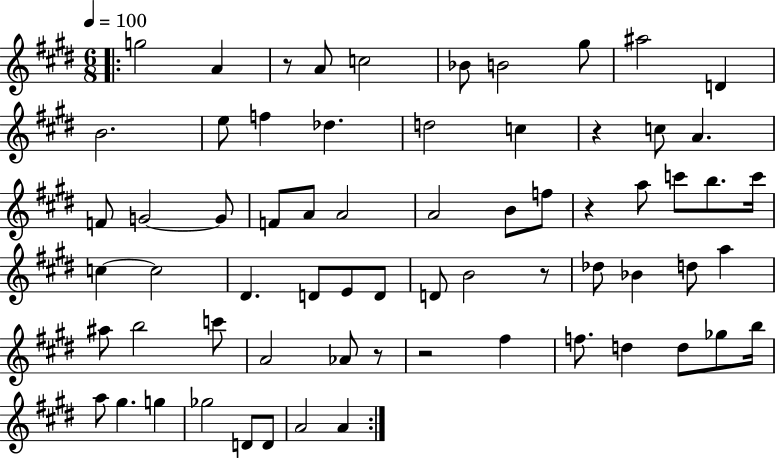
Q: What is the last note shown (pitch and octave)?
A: A4